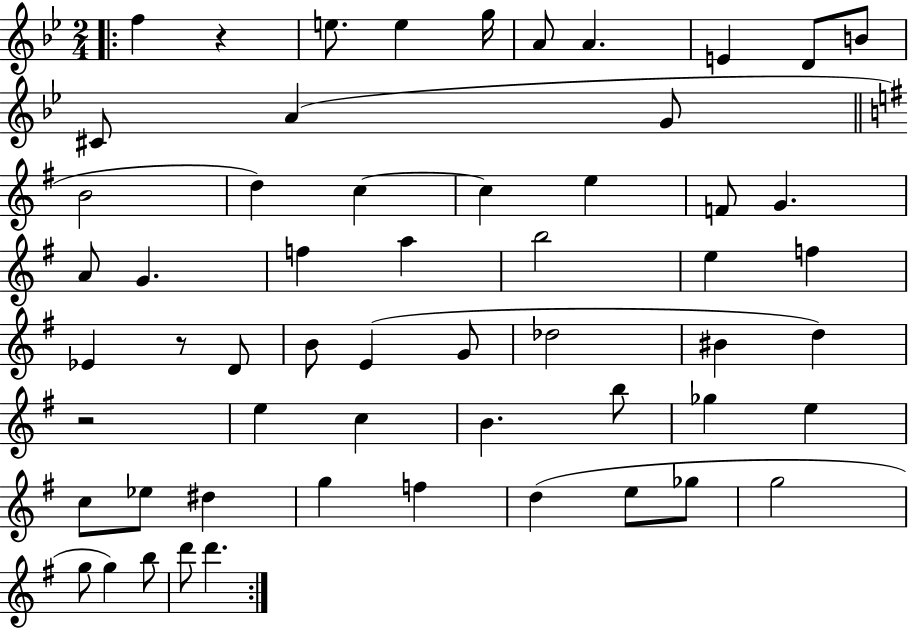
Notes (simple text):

F5/q R/q E5/e. E5/q G5/s A4/e A4/q. E4/q D4/e B4/e C#4/e A4/q G4/e B4/h D5/q C5/q C5/q E5/q F4/e G4/q. A4/e G4/q. F5/q A5/q B5/h E5/q F5/q Eb4/q R/e D4/e B4/e E4/q G4/e Db5/h B#4/q D5/q R/h E5/q C5/q B4/q. B5/e Gb5/q E5/q C5/e Eb5/e D#5/q G5/q F5/q D5/q E5/e Gb5/e G5/h G5/e G5/q B5/e D6/e D6/q.